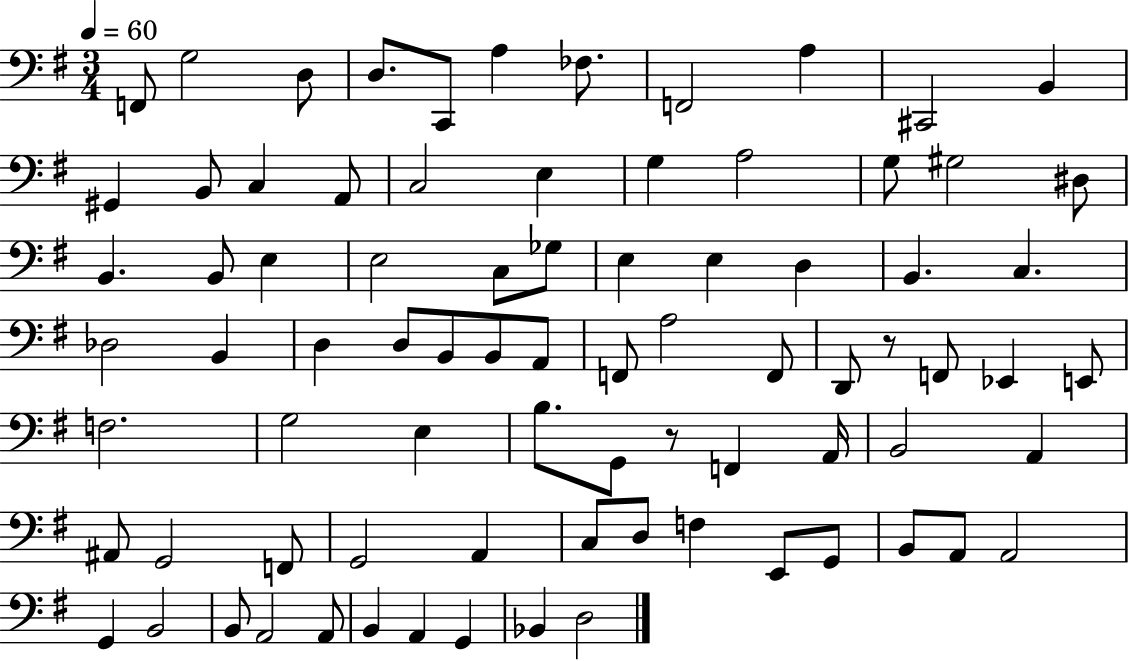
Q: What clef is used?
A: bass